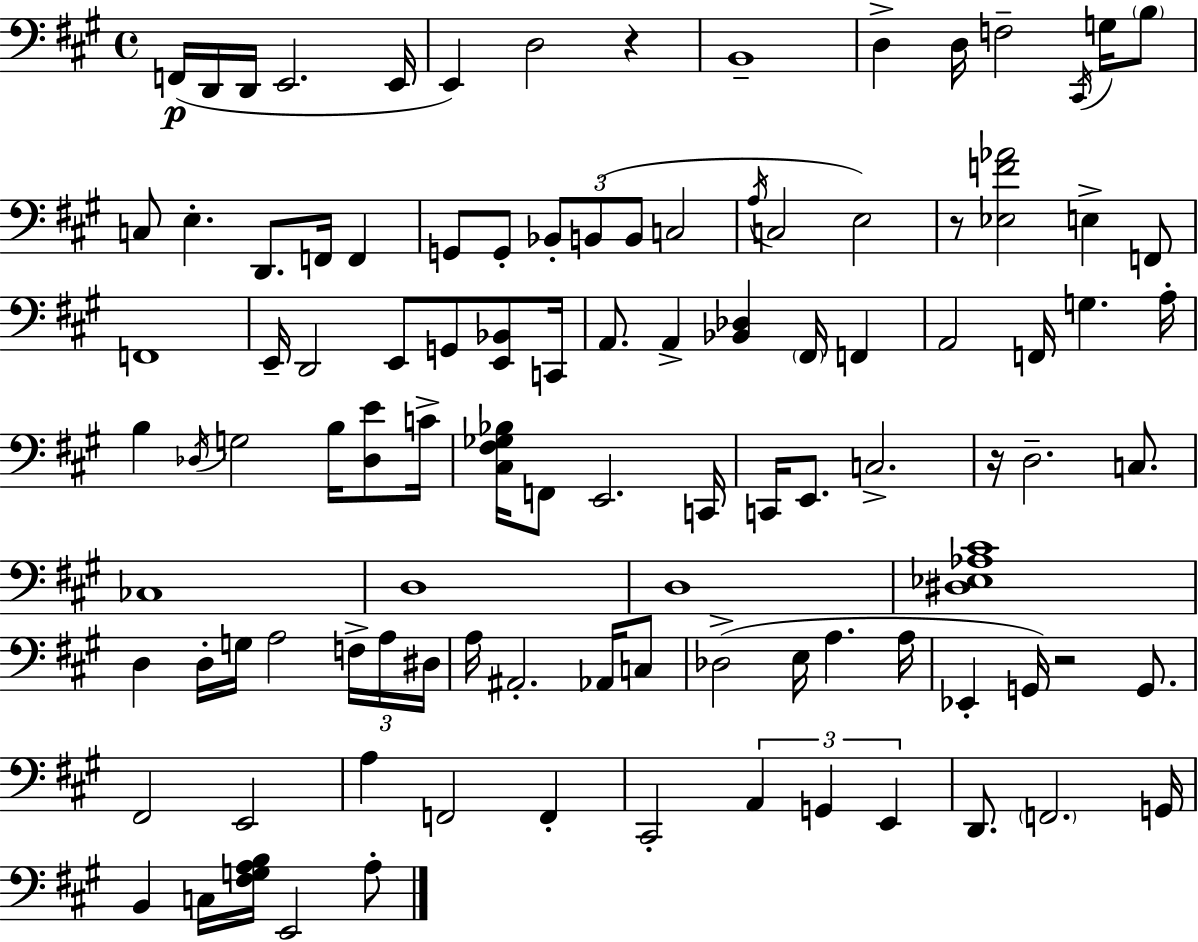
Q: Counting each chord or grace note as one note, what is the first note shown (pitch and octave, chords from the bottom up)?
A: F2